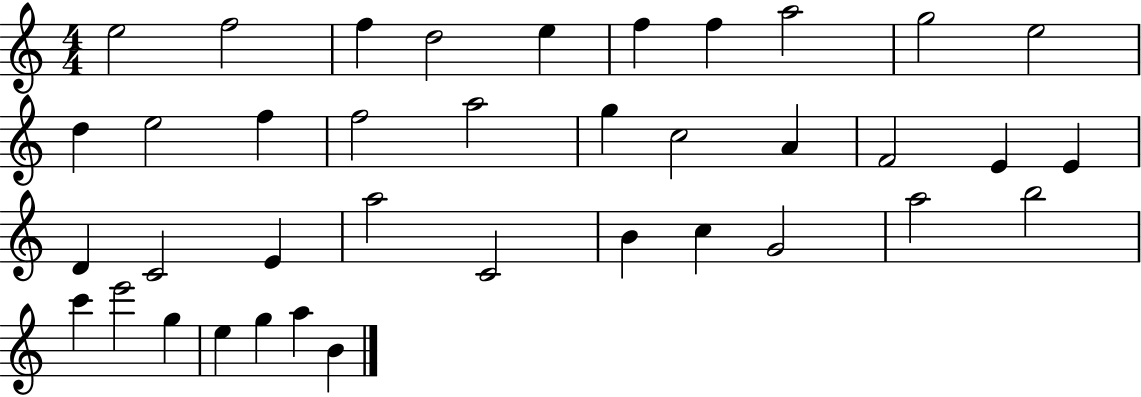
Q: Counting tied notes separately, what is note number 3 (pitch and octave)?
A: F5